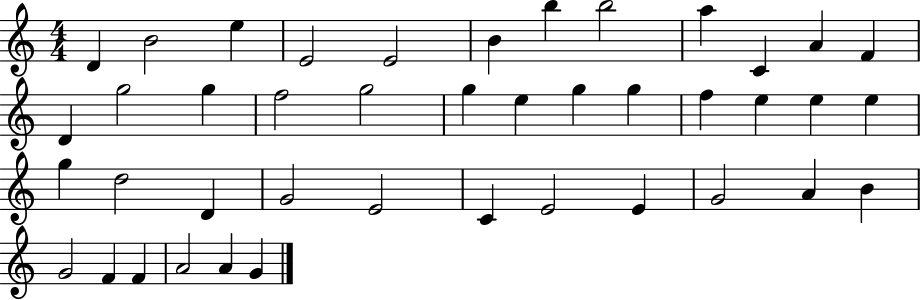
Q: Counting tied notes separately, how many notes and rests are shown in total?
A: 42